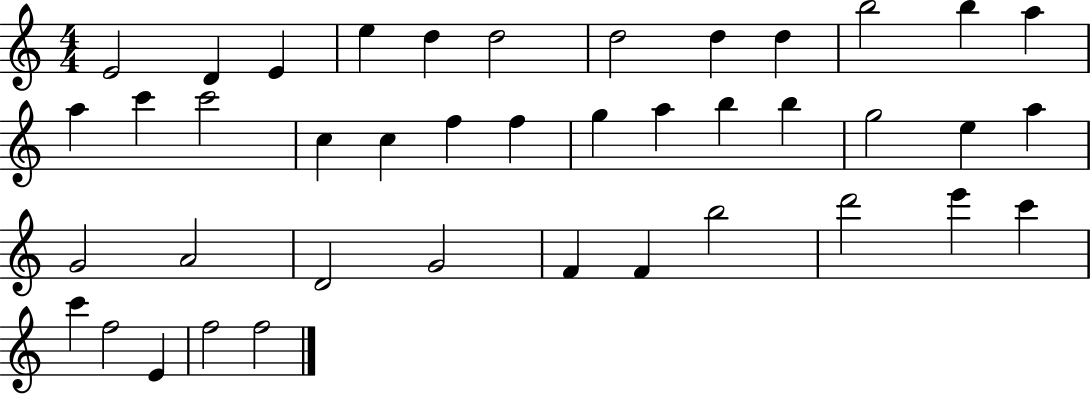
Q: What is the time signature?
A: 4/4